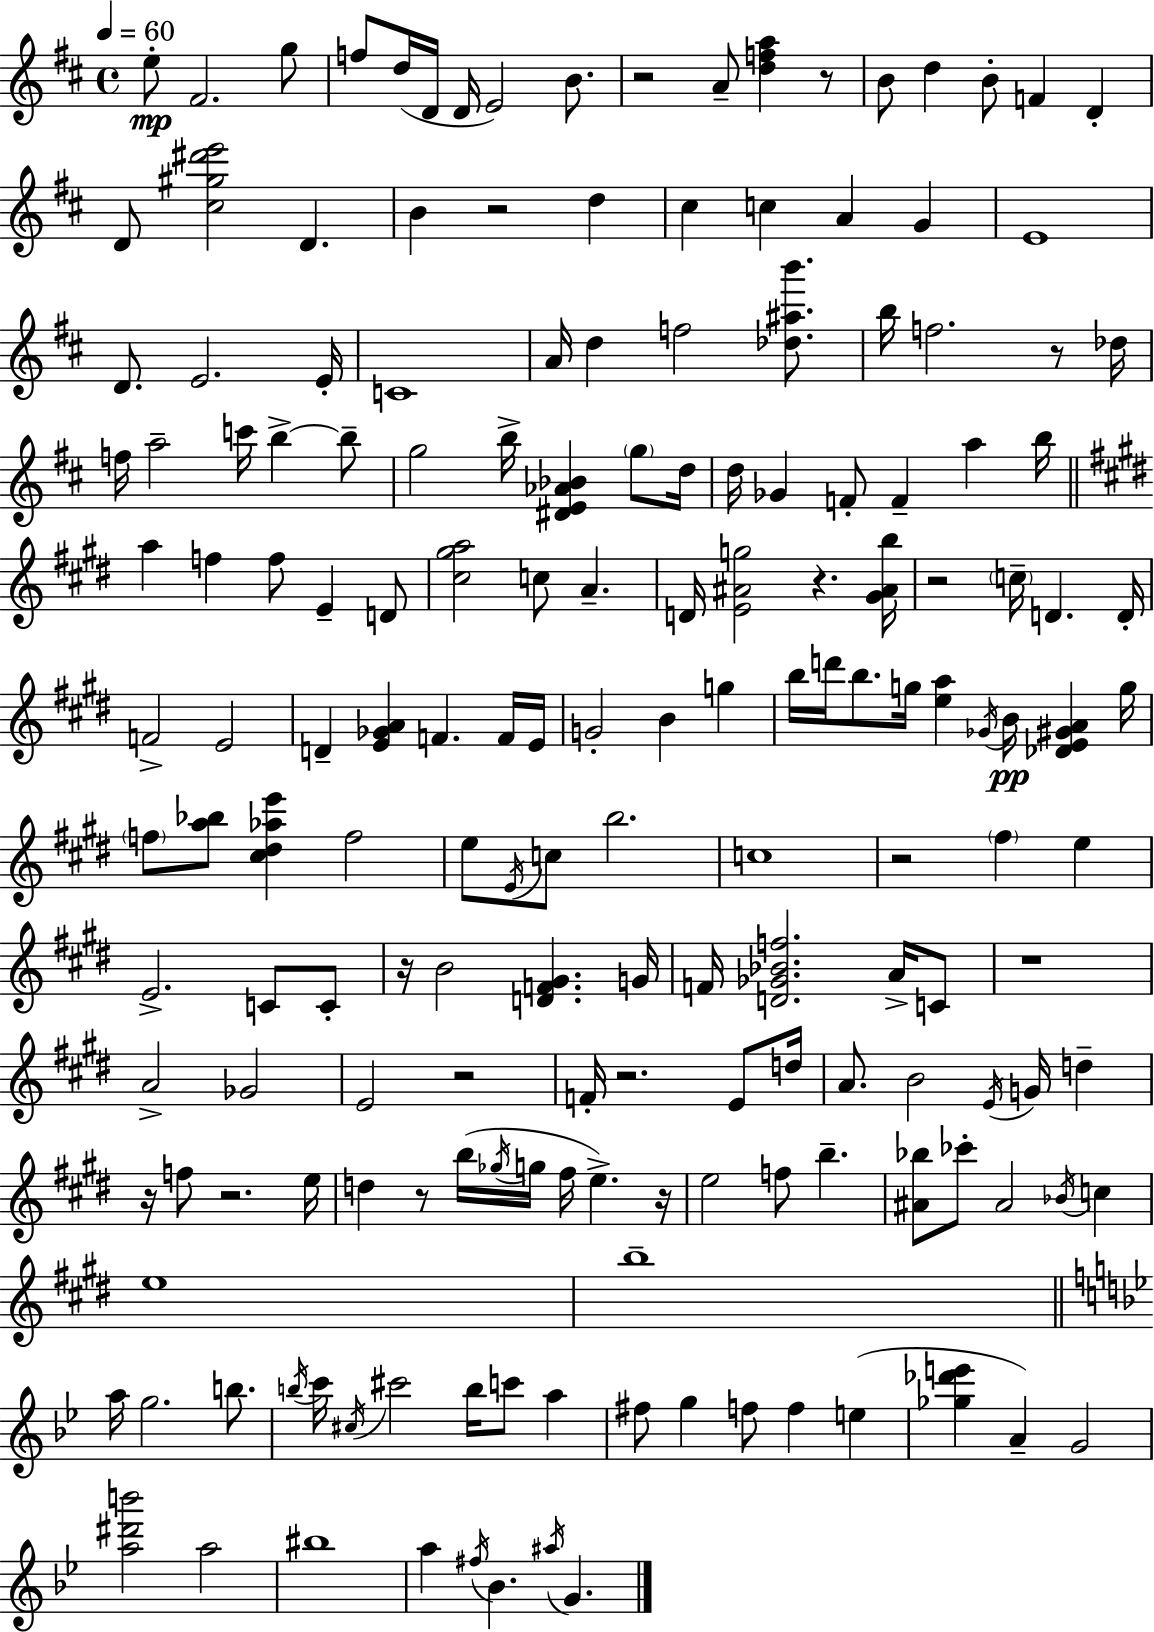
E5/e F#4/h. G5/e F5/e D5/s D4/s D4/s E4/h B4/e. R/h A4/e [D5,F5,A5]/q R/e B4/e D5/q B4/e F4/q D4/q D4/e [C#5,G#5,D#6,E6]/h D4/q. B4/q R/h D5/q C#5/q C5/q A4/q G4/q E4/w D4/e. E4/h. E4/s C4/w A4/s D5/q F5/h [Db5,A#5,B6]/e. B5/s F5/h. R/e Db5/s F5/s A5/h C6/s B5/q B5/e G5/h B5/s [D#4,E4,Ab4,Bb4]/q G5/e D5/s D5/s Gb4/q F4/e F4/q A5/q B5/s A5/q F5/q F5/e E4/q D4/e [C#5,G#5,A5]/h C5/e A4/q. D4/s [E4,A#4,G5]/h R/q. [G#4,A#4,B5]/s R/h C5/s D4/q. D4/s F4/h E4/h D4/q [E4,Gb4,A4]/q F4/q. F4/s E4/s G4/h B4/q G5/q B5/s D6/s B5/e. G5/s [E5,A5]/q {Gb4/s} B4/s [Db4,E4,G#4,A4]/q G5/s F5/e [A5,Bb5]/e [C#5,D#5,Ab5,E6]/q F5/h E5/e {E4/s} C5/e B5/h. C5/w R/h F#5/q E5/q E4/h. C4/e C4/e R/s B4/h [D4,F4,G#4]/q. G4/s F4/s [D4,Gb4,Bb4,F5]/h. A4/s C4/e R/w A4/h Gb4/h E4/h R/h F4/s R/h. E4/e D5/s A4/e. B4/h {E4/s} G4/s D5/q R/s F5/e R/h. E5/s D5/q R/e B5/s {Gb5/s} G5/s F#5/s E5/q. R/s E5/h F5/e B5/q. [A#4,Bb5]/e Cb6/e A#4/h {Bb4/s} C5/q E5/w B5/w A5/s G5/h. B5/e. {B5/s} C6/s {C#5/s} C#6/h B5/s C6/e A5/q F#5/e G5/q F5/e F5/q E5/q [Gb5,Db6,E6]/q A4/q G4/h [A5,D#6,B6]/h A5/h B#5/w A5/q {F#5/s} Bb4/q. {A#5/s} G4/q.